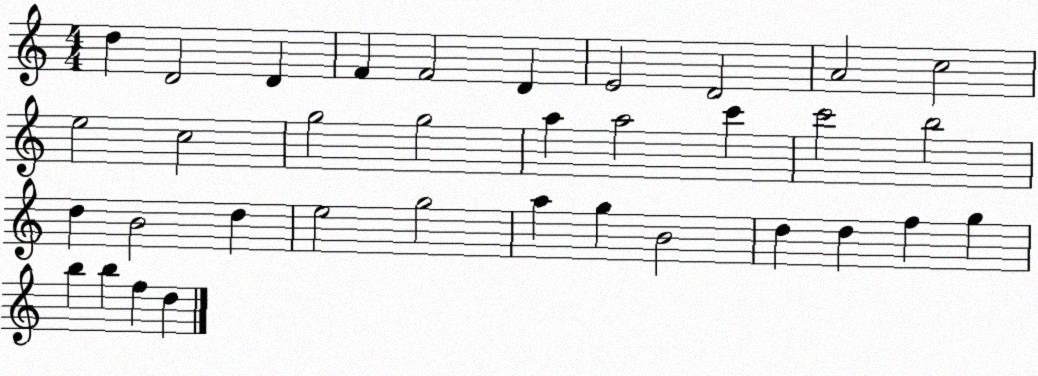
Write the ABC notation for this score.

X:1
T:
M:4/4
L:1/8
K:C
d2 D4 D2 | F2 F4 D2 | E4 D4 | A4 c4 |
e4 c4 | g4 g4 | a2 a4 c'2 | c'4 b4 |
d2 B4 d2 | e4 g4 | a2 g2 B4 | d2 d2 f2 g2 |
b2 b2 f2 d2 |]